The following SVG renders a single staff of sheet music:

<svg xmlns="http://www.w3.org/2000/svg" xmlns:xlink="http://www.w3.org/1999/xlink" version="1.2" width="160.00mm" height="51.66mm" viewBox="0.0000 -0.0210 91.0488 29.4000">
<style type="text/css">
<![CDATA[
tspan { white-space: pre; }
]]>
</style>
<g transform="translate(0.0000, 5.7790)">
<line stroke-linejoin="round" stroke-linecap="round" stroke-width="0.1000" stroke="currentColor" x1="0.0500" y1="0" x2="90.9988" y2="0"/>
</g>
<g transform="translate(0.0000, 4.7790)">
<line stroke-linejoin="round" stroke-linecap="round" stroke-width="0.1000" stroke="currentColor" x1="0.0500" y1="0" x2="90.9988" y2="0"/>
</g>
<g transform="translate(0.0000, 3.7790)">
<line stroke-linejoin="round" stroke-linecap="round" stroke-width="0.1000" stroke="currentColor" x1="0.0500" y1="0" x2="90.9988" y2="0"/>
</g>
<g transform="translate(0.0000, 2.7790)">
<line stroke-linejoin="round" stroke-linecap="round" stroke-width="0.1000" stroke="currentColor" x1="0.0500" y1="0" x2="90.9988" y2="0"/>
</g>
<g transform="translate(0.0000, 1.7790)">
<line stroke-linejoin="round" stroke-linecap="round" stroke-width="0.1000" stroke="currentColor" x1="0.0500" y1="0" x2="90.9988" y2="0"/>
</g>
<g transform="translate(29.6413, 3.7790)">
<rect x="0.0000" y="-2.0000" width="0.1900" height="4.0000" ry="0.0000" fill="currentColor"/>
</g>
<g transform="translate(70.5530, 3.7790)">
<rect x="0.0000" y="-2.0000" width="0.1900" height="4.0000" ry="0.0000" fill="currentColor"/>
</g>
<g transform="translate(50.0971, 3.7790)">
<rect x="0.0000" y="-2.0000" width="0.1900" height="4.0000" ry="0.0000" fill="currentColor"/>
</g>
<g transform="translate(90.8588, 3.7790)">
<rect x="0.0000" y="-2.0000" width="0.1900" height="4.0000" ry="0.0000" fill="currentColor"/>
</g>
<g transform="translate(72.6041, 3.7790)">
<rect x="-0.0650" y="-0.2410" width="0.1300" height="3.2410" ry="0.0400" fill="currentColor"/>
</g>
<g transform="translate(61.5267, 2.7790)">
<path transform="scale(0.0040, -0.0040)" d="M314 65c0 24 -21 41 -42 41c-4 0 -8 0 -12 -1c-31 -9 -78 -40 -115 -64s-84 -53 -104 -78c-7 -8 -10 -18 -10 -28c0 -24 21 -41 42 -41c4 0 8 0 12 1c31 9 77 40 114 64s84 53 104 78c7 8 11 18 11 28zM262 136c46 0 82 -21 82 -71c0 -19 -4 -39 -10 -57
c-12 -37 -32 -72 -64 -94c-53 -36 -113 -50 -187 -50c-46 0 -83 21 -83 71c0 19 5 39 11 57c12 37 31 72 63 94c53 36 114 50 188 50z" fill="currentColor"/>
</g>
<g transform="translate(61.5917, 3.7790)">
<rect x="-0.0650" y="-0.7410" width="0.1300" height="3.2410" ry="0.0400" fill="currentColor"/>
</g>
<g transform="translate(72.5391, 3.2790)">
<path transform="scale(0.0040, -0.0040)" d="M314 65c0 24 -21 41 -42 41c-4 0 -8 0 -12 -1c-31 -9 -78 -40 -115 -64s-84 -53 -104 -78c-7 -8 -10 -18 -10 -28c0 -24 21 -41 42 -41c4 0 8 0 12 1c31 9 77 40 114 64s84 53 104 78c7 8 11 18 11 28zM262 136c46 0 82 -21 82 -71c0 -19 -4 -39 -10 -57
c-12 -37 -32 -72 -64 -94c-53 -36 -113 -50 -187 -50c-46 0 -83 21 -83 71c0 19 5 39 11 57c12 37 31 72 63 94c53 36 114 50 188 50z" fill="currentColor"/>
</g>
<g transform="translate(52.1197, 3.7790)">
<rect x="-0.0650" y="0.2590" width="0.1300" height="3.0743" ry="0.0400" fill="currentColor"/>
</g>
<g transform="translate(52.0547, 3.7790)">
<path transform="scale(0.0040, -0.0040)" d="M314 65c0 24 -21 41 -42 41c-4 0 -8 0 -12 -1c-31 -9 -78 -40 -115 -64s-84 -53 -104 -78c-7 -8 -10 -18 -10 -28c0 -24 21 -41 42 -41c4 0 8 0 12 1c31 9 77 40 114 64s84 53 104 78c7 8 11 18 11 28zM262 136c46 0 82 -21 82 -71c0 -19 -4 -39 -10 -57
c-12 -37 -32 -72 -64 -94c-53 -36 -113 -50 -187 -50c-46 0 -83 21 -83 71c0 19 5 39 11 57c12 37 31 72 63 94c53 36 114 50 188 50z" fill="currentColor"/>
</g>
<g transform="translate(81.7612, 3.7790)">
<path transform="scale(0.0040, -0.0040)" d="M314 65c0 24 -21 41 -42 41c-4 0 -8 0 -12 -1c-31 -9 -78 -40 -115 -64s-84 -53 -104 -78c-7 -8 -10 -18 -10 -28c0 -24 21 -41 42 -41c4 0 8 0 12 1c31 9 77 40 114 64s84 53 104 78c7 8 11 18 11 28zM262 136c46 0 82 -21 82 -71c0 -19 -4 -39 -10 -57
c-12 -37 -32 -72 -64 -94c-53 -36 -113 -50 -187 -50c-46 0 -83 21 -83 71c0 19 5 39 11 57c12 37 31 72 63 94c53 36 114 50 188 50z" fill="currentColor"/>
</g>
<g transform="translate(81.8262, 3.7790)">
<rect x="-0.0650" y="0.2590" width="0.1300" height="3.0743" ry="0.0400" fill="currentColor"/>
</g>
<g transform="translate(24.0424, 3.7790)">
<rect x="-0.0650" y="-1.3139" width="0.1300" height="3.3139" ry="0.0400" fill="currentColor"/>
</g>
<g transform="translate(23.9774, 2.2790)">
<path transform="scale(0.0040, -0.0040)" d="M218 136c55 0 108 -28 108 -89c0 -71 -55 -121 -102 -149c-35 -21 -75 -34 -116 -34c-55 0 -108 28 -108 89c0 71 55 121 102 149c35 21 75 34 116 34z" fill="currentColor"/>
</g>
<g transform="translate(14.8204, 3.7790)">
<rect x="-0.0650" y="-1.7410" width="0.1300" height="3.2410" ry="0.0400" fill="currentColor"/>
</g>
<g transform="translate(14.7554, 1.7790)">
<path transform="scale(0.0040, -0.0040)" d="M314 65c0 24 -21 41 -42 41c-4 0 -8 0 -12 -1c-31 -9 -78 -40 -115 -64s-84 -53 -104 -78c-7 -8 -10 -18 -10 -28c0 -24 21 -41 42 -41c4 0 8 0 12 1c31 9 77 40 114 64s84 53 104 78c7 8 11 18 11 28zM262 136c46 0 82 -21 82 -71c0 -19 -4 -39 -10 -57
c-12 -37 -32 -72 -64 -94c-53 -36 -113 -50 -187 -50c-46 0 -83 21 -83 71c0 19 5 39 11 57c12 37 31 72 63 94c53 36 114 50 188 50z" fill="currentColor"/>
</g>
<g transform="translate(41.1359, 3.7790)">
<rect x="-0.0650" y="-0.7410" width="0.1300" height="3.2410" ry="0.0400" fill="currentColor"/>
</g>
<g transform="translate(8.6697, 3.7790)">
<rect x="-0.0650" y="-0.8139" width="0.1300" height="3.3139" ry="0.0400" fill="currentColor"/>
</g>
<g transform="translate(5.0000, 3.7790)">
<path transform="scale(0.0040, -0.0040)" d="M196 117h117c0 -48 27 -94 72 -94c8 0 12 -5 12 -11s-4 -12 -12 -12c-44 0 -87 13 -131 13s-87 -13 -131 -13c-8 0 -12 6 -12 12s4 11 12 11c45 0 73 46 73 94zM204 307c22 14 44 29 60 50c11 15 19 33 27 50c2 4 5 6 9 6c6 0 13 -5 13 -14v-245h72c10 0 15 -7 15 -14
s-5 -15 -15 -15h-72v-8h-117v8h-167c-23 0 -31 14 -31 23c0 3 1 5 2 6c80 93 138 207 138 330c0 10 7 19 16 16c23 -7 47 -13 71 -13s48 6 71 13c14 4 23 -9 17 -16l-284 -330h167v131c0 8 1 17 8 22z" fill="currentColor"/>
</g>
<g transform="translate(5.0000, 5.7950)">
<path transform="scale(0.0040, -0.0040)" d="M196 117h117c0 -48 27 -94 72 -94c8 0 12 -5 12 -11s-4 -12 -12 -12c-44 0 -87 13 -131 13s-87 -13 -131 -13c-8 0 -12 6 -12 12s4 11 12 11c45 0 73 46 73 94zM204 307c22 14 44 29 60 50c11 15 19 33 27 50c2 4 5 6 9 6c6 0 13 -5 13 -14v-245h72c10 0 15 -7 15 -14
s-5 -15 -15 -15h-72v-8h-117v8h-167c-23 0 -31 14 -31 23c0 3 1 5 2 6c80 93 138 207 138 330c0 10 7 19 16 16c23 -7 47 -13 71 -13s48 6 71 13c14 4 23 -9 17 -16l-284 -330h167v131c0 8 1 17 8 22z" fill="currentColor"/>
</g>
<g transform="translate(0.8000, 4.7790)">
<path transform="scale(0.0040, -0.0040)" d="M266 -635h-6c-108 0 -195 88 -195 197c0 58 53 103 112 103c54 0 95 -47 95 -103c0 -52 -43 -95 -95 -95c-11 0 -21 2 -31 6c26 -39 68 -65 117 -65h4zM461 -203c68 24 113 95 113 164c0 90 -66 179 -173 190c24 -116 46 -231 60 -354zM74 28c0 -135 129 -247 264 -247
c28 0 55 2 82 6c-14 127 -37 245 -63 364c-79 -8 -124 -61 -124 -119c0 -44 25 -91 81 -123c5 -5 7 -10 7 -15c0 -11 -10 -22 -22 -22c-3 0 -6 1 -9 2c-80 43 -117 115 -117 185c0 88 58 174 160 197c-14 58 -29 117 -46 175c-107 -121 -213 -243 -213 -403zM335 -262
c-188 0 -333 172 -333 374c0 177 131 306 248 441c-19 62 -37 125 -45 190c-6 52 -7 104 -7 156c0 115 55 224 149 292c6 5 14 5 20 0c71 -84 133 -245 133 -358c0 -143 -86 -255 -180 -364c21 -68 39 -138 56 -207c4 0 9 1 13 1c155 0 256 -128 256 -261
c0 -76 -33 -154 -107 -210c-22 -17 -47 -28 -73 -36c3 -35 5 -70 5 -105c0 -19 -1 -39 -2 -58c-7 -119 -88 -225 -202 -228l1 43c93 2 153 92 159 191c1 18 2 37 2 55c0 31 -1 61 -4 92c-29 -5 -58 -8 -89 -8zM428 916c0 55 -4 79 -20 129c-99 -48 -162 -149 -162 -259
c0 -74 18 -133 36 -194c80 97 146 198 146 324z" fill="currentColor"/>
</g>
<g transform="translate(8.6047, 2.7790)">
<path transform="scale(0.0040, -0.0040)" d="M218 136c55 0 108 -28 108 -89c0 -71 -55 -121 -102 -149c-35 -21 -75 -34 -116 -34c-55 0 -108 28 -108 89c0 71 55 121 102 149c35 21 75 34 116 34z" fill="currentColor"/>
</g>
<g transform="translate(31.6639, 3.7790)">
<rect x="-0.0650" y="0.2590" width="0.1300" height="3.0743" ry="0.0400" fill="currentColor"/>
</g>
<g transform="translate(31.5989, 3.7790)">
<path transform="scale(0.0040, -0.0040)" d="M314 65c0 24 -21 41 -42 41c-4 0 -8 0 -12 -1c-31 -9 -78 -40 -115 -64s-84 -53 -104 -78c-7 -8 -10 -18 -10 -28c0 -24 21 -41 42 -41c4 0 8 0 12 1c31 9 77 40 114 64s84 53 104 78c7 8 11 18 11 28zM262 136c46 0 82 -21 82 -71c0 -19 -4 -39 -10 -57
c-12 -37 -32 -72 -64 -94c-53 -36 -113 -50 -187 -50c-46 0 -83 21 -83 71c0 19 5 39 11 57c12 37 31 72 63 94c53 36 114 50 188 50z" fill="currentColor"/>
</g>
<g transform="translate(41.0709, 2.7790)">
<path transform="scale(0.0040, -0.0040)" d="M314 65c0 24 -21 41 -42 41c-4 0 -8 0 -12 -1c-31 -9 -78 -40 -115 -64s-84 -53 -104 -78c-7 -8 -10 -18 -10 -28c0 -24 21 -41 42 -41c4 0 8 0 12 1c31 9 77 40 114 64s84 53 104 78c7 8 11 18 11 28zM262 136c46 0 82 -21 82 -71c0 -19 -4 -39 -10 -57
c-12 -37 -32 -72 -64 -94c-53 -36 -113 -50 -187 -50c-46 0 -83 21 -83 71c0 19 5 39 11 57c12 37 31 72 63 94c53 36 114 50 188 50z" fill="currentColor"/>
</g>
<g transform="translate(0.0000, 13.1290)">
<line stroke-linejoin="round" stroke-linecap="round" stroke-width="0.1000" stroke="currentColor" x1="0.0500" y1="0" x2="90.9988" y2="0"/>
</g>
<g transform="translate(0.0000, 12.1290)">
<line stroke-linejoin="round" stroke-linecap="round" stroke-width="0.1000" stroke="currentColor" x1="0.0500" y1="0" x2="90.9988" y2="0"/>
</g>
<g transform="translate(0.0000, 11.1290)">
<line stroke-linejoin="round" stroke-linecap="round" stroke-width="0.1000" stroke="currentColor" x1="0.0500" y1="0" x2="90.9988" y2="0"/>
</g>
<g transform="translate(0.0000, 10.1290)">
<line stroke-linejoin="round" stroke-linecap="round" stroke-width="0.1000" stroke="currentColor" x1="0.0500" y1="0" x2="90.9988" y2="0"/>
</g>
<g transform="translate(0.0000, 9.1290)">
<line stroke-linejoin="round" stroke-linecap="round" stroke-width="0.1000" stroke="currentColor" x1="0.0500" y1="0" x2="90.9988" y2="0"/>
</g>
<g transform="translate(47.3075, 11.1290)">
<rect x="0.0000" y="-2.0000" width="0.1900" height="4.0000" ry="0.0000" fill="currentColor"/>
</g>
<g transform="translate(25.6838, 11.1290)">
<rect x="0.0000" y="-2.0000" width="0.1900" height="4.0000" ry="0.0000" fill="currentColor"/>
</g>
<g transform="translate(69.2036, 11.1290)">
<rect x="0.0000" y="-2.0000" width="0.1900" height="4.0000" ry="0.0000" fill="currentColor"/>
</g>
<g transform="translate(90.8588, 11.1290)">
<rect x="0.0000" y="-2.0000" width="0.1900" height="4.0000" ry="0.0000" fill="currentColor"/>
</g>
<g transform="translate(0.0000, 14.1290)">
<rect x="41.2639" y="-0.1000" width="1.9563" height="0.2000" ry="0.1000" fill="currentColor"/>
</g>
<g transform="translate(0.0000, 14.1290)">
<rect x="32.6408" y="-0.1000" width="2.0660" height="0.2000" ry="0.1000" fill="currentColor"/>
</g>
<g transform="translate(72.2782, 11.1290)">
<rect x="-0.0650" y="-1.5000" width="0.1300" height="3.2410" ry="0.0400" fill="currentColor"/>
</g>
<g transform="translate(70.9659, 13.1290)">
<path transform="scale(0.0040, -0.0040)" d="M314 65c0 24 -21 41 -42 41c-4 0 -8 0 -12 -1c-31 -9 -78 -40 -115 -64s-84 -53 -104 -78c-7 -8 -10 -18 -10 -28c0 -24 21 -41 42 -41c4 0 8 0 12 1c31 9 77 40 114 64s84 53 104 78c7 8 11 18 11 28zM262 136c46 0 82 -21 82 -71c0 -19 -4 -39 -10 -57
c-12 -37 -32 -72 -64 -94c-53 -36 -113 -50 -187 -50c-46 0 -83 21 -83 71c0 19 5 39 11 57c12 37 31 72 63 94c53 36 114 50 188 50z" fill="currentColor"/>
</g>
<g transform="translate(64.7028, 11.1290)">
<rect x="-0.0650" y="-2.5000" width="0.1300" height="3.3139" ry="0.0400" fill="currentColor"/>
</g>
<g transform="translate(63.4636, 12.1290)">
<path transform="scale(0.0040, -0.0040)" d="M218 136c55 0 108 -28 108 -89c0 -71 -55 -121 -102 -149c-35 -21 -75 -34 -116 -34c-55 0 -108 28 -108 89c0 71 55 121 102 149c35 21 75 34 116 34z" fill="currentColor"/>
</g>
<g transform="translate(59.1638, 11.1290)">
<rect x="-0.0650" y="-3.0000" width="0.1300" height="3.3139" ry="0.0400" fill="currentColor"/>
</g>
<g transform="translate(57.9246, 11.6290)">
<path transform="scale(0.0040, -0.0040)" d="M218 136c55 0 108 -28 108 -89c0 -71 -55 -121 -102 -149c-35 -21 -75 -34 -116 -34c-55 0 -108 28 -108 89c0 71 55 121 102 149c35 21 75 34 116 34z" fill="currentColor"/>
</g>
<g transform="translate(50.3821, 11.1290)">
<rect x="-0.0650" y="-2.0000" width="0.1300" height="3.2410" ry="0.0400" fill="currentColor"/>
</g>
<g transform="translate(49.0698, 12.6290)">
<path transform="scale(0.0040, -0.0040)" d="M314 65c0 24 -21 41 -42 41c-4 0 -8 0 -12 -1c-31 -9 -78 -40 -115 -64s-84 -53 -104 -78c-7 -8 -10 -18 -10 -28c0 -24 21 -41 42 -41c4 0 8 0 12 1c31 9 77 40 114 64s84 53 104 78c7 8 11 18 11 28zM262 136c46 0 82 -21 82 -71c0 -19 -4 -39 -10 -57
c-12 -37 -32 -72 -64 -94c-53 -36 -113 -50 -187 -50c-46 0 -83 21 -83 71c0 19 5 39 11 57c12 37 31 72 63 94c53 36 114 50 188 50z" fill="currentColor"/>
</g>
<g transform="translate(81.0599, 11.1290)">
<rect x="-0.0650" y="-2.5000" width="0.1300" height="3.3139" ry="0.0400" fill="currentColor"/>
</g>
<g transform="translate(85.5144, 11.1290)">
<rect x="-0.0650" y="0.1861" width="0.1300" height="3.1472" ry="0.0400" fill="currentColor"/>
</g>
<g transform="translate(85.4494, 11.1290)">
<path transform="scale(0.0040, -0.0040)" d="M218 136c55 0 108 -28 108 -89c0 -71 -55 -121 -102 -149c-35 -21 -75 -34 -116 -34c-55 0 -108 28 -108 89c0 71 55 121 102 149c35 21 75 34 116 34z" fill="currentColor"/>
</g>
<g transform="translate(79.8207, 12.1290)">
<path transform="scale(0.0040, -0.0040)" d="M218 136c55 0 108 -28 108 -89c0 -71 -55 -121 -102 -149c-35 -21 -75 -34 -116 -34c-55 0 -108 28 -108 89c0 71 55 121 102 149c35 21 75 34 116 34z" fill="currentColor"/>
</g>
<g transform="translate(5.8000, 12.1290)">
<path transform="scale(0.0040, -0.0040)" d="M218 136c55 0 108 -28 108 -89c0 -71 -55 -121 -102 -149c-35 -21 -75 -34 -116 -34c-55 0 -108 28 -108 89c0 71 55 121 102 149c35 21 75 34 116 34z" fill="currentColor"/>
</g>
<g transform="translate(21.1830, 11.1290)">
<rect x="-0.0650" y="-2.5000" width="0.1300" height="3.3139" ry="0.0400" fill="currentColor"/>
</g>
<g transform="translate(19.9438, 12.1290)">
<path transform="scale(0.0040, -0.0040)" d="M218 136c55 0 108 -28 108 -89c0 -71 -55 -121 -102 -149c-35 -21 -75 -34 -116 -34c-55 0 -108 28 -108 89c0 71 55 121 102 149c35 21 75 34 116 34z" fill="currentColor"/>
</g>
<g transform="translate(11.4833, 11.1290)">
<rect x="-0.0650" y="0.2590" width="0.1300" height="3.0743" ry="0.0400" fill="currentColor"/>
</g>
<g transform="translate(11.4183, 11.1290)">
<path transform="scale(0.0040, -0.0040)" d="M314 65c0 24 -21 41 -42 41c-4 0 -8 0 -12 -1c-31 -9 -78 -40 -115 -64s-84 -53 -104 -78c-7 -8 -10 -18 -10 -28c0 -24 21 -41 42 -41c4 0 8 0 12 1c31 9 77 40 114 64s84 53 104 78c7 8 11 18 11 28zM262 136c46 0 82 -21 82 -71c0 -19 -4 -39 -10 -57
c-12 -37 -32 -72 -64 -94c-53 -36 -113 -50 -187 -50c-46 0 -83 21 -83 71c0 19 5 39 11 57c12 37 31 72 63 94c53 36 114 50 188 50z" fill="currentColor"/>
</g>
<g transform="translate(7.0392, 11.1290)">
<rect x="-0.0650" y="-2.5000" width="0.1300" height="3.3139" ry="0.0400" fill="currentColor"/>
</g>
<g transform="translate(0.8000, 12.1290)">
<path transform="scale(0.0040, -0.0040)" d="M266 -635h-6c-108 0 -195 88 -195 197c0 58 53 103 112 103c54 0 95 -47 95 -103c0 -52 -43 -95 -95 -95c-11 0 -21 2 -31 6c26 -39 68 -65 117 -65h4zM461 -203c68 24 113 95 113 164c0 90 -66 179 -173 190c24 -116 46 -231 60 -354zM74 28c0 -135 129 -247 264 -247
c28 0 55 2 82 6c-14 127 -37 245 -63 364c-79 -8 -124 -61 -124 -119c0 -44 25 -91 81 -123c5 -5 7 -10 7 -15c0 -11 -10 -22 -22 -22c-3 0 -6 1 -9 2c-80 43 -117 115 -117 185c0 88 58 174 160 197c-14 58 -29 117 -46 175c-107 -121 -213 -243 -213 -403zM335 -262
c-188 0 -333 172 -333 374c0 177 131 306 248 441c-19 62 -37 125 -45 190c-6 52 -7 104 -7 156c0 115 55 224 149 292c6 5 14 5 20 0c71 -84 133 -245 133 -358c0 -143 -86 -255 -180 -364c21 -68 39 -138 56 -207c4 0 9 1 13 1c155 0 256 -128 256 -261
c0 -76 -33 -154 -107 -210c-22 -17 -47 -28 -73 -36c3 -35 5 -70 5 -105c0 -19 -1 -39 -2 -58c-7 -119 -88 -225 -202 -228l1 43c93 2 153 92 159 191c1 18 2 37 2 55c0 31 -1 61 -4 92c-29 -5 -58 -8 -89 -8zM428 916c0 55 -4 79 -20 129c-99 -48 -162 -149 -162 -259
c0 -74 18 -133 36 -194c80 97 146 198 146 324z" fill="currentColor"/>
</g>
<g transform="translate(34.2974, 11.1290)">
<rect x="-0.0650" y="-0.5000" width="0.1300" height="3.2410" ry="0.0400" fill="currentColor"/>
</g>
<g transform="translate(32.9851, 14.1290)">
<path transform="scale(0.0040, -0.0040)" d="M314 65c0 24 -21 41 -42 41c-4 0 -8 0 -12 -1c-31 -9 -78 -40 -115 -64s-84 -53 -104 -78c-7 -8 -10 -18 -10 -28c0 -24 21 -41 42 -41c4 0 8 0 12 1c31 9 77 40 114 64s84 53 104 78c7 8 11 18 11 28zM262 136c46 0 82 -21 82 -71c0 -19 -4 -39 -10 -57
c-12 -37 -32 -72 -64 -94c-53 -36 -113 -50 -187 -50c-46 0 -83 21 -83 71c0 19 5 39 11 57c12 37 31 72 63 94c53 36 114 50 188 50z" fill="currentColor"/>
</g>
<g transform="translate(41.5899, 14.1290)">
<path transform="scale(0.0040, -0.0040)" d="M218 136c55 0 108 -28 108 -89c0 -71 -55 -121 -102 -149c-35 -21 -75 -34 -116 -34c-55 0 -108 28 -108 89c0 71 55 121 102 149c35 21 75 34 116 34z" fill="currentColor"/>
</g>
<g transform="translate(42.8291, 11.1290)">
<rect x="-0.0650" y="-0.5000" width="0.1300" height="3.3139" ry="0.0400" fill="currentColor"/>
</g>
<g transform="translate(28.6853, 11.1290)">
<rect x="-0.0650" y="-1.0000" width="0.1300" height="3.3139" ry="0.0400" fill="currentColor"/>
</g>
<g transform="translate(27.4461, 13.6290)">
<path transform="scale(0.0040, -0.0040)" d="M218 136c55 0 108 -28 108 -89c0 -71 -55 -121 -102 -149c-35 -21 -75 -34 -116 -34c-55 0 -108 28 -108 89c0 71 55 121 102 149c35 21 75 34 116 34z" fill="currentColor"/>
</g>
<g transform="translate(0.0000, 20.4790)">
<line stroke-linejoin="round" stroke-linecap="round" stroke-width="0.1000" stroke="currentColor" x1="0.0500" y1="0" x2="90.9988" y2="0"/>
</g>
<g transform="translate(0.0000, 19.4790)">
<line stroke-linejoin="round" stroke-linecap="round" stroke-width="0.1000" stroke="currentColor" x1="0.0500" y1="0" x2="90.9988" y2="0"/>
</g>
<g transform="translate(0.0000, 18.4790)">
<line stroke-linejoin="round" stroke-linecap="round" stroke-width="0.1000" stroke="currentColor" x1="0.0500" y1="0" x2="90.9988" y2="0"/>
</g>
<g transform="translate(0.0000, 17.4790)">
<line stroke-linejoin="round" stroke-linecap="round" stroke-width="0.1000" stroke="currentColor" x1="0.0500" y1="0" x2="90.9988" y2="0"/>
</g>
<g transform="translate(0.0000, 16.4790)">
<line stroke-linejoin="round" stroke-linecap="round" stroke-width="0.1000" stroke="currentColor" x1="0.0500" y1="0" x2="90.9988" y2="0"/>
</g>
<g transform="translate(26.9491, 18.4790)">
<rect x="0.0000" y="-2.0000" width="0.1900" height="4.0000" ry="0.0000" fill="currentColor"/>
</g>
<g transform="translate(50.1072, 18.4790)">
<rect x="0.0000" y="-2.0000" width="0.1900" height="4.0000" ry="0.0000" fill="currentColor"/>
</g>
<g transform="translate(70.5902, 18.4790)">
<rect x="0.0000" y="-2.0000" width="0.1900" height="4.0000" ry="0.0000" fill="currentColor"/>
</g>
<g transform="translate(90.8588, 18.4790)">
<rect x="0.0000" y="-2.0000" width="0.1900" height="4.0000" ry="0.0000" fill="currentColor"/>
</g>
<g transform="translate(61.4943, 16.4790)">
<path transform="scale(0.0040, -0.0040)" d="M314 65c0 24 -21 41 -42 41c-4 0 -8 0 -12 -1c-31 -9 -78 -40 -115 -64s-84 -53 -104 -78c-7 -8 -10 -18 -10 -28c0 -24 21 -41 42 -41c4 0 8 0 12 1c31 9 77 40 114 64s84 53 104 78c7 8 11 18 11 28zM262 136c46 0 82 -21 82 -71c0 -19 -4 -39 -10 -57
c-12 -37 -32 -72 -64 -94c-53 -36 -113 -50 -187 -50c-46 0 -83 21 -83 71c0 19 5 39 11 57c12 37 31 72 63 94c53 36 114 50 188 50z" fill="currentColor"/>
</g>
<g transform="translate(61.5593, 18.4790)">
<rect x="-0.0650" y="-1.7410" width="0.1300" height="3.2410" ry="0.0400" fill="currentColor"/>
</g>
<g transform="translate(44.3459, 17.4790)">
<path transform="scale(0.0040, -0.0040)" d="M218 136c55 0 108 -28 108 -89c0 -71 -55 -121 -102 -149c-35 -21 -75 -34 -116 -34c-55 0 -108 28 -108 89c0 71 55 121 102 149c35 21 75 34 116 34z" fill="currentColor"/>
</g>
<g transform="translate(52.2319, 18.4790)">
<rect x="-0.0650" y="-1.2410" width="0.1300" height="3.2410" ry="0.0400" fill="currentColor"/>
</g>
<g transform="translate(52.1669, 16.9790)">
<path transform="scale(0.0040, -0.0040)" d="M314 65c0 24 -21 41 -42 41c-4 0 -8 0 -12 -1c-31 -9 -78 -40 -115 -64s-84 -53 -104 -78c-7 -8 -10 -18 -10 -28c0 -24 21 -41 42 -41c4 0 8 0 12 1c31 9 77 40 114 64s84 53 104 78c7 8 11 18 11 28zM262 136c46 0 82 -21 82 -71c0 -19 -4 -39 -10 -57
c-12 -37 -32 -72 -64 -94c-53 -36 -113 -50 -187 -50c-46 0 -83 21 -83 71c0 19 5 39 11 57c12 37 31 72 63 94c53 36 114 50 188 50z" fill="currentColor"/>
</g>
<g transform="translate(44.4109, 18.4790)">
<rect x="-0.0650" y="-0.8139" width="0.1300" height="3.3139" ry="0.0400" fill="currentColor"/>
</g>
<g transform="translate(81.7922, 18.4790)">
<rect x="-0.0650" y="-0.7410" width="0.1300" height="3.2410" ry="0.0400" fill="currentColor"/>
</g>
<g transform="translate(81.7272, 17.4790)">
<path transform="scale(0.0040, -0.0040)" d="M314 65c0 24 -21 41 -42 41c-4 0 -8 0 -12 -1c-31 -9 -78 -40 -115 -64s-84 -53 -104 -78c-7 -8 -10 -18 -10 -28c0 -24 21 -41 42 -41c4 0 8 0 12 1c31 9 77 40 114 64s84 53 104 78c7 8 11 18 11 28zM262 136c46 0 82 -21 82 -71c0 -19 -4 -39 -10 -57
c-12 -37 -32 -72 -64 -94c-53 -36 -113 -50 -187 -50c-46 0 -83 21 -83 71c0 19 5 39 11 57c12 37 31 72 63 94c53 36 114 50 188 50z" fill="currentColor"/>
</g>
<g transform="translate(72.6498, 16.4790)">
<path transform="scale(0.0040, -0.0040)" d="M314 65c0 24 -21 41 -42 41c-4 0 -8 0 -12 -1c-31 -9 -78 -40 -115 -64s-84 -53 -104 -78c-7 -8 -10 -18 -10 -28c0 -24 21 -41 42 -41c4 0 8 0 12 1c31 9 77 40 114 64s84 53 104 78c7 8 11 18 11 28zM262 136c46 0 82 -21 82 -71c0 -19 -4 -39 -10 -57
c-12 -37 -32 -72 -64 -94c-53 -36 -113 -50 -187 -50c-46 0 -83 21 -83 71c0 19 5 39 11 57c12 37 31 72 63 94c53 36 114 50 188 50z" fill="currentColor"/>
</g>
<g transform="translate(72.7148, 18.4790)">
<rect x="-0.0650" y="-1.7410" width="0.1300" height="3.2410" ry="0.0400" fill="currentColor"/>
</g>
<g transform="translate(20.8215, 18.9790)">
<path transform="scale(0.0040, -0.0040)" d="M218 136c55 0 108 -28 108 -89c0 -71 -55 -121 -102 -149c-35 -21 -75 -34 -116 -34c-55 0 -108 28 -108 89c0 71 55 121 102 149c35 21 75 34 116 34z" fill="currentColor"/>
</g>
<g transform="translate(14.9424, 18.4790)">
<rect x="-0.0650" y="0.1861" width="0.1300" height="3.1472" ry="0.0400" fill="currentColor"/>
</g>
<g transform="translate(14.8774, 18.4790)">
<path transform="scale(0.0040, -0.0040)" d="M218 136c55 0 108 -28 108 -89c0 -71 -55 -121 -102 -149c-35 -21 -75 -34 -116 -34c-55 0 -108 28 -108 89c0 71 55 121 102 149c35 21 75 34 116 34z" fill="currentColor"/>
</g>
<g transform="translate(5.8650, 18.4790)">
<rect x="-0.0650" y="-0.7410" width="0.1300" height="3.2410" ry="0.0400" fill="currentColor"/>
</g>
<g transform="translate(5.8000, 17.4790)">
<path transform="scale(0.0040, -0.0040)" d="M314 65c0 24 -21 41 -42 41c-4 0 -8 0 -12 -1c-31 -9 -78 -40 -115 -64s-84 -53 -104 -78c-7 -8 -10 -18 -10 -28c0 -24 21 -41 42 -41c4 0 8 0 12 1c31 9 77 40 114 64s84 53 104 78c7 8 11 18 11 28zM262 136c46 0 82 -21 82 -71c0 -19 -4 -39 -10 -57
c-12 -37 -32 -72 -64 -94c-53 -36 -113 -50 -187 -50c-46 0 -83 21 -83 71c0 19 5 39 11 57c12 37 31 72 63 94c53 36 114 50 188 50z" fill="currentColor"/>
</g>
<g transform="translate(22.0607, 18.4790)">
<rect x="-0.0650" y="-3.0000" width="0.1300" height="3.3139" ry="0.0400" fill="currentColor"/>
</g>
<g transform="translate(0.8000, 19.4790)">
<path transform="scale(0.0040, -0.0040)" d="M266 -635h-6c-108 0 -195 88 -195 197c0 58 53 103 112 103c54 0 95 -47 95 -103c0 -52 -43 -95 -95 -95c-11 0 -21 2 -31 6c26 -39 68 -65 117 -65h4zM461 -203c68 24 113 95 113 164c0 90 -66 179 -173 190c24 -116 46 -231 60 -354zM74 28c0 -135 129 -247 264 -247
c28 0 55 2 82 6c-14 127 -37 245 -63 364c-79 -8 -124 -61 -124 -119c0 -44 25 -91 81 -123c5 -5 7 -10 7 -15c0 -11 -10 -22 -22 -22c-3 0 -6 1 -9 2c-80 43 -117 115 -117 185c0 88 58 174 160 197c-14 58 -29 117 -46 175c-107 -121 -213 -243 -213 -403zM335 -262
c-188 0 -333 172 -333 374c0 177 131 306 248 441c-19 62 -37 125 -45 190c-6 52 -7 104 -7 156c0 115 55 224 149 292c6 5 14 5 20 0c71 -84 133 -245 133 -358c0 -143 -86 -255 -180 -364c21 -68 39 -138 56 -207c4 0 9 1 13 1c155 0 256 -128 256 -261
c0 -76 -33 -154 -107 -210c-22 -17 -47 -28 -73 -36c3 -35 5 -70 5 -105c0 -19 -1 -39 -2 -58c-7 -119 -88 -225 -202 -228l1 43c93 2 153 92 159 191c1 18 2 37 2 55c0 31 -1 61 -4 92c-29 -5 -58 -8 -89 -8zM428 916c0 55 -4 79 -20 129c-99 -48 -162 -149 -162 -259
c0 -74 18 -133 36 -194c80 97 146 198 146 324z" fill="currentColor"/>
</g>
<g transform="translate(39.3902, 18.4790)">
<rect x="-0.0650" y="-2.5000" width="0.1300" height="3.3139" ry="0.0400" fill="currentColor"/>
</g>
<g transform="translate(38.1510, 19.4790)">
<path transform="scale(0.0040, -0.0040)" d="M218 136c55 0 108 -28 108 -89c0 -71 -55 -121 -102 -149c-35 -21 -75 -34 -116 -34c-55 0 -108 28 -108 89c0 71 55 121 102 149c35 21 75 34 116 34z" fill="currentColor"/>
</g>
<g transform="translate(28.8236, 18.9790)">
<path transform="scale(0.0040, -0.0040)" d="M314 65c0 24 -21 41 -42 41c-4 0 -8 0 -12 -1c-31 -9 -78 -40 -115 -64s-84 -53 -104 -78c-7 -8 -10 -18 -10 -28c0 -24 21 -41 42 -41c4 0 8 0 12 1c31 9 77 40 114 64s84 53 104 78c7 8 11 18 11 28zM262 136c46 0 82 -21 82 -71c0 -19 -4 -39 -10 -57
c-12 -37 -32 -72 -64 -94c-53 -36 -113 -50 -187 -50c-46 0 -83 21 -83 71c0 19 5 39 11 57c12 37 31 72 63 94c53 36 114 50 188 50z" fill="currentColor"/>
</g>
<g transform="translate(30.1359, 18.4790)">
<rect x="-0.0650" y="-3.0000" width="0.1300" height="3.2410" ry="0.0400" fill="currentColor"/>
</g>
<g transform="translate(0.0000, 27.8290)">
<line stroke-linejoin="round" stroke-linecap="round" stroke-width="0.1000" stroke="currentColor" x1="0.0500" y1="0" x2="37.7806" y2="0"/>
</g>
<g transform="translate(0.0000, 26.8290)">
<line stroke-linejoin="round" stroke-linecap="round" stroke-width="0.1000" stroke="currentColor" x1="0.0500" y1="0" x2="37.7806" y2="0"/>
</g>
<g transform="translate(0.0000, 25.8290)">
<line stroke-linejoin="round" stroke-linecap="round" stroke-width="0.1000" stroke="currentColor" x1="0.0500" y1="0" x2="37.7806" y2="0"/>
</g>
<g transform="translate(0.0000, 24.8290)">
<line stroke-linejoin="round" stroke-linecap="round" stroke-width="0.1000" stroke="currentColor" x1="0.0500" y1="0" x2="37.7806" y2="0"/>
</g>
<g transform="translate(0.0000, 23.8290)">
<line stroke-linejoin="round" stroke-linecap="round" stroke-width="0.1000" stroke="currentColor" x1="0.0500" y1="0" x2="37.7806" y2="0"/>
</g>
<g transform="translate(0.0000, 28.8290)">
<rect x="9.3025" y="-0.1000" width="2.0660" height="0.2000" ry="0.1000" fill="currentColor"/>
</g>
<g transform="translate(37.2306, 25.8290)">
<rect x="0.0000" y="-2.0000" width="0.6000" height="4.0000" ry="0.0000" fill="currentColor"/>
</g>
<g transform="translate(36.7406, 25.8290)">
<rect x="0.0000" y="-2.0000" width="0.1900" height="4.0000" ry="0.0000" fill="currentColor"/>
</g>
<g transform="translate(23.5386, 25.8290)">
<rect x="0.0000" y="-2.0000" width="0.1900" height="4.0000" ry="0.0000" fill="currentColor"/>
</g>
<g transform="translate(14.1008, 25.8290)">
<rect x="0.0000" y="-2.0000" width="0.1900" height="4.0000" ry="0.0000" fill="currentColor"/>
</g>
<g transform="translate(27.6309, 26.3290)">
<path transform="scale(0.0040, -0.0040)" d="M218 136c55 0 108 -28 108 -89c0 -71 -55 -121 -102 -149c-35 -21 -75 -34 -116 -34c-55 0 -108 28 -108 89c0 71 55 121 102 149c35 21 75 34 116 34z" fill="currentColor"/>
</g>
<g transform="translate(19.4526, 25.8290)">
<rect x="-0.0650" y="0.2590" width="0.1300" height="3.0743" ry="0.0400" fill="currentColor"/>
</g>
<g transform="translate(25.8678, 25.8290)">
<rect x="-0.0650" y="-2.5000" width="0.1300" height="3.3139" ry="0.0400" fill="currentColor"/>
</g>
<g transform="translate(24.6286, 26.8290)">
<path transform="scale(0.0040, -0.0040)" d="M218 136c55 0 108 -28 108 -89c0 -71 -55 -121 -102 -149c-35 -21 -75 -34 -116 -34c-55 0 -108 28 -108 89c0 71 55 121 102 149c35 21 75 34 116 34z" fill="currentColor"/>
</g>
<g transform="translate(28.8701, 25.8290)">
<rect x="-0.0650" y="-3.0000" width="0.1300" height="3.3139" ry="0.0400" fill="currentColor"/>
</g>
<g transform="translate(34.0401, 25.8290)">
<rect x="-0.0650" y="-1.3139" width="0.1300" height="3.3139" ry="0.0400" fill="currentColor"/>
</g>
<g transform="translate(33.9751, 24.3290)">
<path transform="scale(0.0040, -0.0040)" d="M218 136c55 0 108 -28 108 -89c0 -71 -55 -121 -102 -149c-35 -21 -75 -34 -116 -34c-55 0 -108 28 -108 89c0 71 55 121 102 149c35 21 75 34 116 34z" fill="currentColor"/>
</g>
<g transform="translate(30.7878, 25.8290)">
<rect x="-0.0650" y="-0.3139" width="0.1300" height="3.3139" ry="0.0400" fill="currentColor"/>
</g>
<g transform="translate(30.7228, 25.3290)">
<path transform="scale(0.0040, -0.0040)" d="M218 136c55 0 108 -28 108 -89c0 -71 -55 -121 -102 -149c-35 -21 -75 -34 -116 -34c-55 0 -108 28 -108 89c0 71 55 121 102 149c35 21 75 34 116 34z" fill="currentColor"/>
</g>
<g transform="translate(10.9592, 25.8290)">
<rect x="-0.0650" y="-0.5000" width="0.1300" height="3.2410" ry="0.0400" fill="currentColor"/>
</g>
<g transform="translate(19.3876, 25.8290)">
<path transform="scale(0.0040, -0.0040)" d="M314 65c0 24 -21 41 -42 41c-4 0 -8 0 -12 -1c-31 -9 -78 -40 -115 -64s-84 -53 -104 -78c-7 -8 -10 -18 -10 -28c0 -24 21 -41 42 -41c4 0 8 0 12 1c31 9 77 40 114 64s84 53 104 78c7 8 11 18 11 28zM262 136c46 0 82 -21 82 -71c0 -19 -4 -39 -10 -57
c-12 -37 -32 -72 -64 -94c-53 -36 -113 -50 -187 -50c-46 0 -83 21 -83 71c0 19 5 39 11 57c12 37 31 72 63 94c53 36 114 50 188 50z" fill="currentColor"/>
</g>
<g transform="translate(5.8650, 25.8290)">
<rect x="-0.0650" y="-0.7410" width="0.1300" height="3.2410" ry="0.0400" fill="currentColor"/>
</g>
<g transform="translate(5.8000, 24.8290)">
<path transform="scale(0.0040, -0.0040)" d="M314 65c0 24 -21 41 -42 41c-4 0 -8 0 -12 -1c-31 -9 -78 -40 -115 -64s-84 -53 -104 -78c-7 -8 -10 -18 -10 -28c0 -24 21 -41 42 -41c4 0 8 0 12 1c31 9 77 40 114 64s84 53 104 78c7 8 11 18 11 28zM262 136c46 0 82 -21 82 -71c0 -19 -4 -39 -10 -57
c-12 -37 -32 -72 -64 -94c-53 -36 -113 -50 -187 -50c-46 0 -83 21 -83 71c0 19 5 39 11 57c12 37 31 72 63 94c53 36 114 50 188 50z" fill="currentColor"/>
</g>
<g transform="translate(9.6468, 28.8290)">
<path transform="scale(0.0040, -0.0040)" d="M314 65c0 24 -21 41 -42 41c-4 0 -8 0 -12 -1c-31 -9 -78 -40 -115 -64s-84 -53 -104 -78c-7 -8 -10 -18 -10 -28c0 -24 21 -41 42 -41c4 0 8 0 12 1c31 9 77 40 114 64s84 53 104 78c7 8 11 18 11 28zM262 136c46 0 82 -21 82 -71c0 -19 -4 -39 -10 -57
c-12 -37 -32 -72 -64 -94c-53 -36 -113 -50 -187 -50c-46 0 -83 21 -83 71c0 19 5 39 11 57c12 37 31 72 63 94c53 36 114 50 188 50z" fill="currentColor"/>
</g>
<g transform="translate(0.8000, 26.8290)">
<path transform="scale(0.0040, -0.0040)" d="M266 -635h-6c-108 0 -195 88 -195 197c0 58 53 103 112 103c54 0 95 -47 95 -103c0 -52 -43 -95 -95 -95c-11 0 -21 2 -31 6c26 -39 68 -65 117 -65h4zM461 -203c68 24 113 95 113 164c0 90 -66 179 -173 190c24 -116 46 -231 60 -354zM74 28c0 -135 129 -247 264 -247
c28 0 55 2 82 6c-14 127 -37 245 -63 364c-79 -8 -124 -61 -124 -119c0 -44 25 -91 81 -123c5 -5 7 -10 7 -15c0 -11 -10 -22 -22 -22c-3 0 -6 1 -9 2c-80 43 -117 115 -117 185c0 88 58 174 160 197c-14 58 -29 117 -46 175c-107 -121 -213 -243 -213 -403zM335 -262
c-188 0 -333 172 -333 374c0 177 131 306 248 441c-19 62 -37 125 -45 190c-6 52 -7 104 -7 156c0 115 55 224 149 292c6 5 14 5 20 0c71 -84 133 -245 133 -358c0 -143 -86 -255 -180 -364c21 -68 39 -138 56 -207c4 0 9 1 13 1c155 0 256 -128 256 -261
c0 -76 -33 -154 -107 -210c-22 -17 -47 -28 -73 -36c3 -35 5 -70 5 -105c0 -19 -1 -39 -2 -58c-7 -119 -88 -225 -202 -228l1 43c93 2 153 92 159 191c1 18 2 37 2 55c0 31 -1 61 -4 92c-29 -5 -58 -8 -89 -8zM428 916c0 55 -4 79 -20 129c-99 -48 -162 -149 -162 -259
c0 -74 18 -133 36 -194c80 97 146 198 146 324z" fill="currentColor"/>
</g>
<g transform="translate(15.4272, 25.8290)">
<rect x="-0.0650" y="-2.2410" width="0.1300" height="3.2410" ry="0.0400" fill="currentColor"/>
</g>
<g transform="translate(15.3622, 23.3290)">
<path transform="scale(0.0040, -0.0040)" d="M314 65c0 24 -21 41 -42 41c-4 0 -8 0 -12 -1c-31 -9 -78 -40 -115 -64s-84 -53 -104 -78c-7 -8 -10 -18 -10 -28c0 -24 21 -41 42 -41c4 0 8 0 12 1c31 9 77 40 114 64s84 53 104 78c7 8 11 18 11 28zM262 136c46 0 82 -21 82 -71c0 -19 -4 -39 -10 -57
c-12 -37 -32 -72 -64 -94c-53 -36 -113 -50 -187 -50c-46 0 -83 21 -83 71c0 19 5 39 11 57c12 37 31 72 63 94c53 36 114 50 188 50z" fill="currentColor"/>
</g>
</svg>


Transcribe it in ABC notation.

X:1
T:
M:4/4
L:1/8
K:C
d2 f4 e2 | B4 d4 | B4 d4 | c4 B4 |
G2 B4 G2 | D2 C4 C2 | F4 A2 G2 | E4 G2 B2 |
d4 B2 A2 | A4 G2 d2 | e4 f4 | f4 d4 |
d4 C4 | g4 B4 | G2 A2 c2 e2 |]